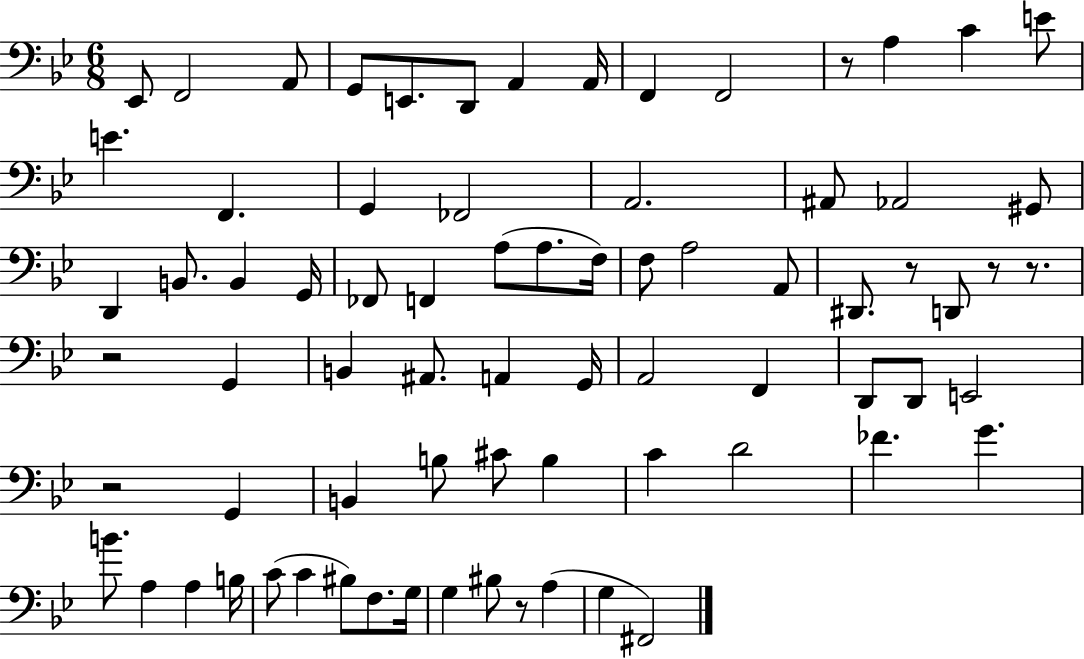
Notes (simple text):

Eb2/e F2/h A2/e G2/e E2/e. D2/e A2/q A2/s F2/q F2/h R/e A3/q C4/q E4/e E4/q. F2/q. G2/q Fb2/h A2/h. A#2/e Ab2/h G#2/e D2/q B2/e. B2/q G2/s Fb2/e F2/q A3/e A3/e. F3/s F3/e A3/h A2/e D#2/e. R/e D2/e R/e R/e. R/h G2/q B2/q A#2/e. A2/q G2/s A2/h F2/q D2/e D2/e E2/h R/h G2/q B2/q B3/e C#4/e B3/q C4/q D4/h Fb4/q. G4/q. B4/e. A3/q A3/q B3/s C4/e C4/q B#3/e F3/e. G3/s G3/q B#3/e R/e A3/q G3/q F#2/h